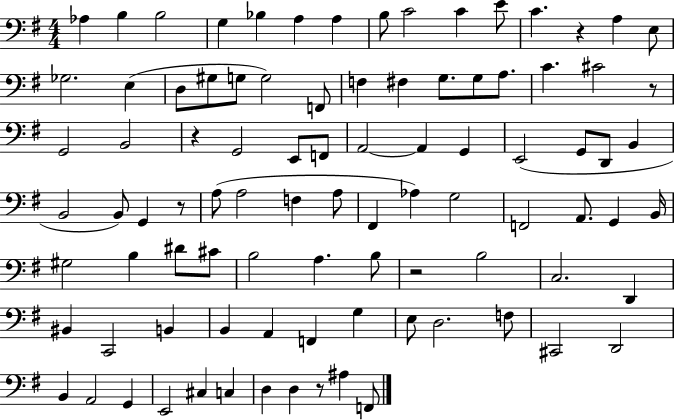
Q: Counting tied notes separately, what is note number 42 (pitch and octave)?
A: B2